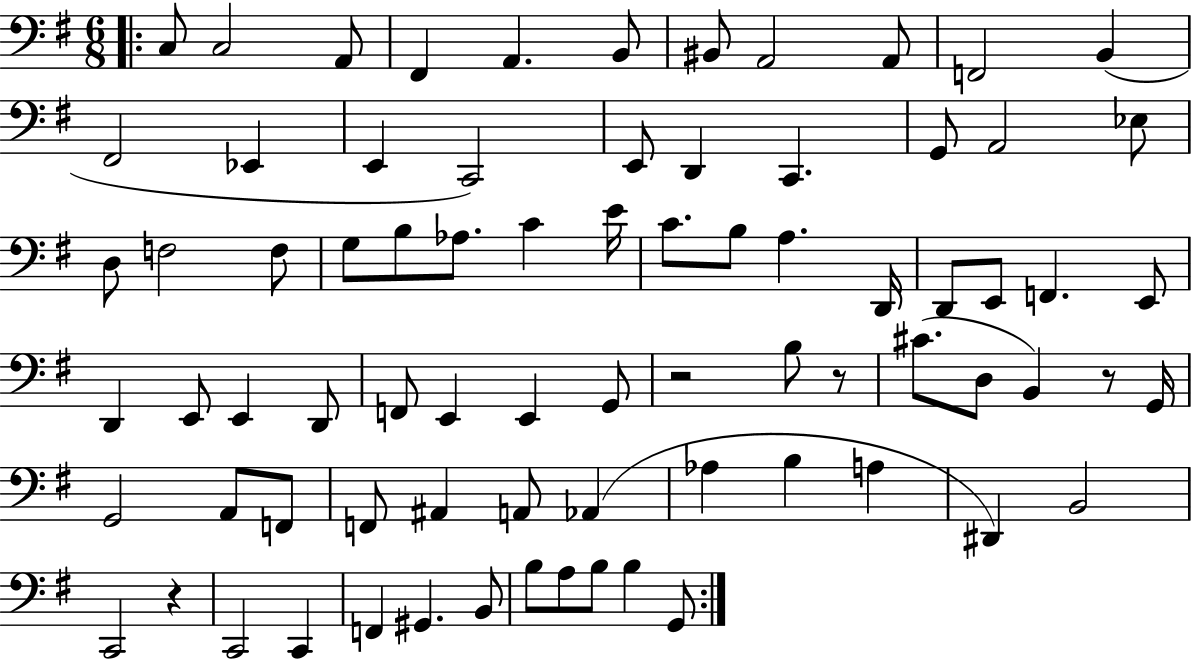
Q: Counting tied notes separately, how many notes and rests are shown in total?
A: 77